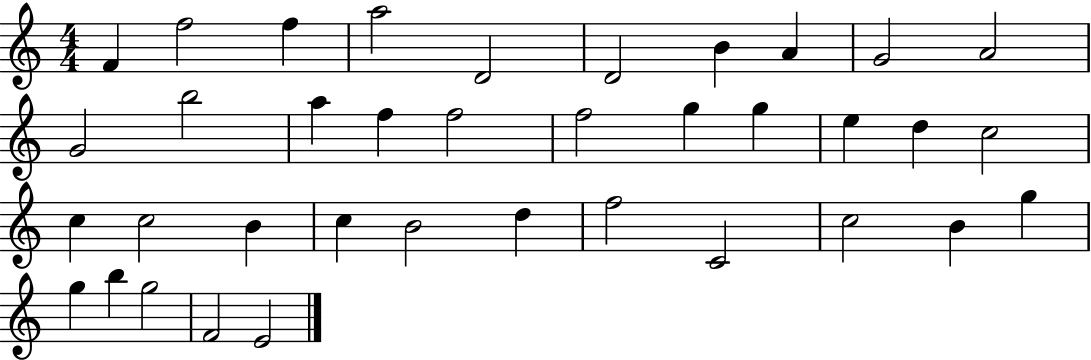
{
  \clef treble
  \numericTimeSignature
  \time 4/4
  \key c \major
  f'4 f''2 f''4 | a''2 d'2 | d'2 b'4 a'4 | g'2 a'2 | \break g'2 b''2 | a''4 f''4 f''2 | f''2 g''4 g''4 | e''4 d''4 c''2 | \break c''4 c''2 b'4 | c''4 b'2 d''4 | f''2 c'2 | c''2 b'4 g''4 | \break g''4 b''4 g''2 | f'2 e'2 | \bar "|."
}